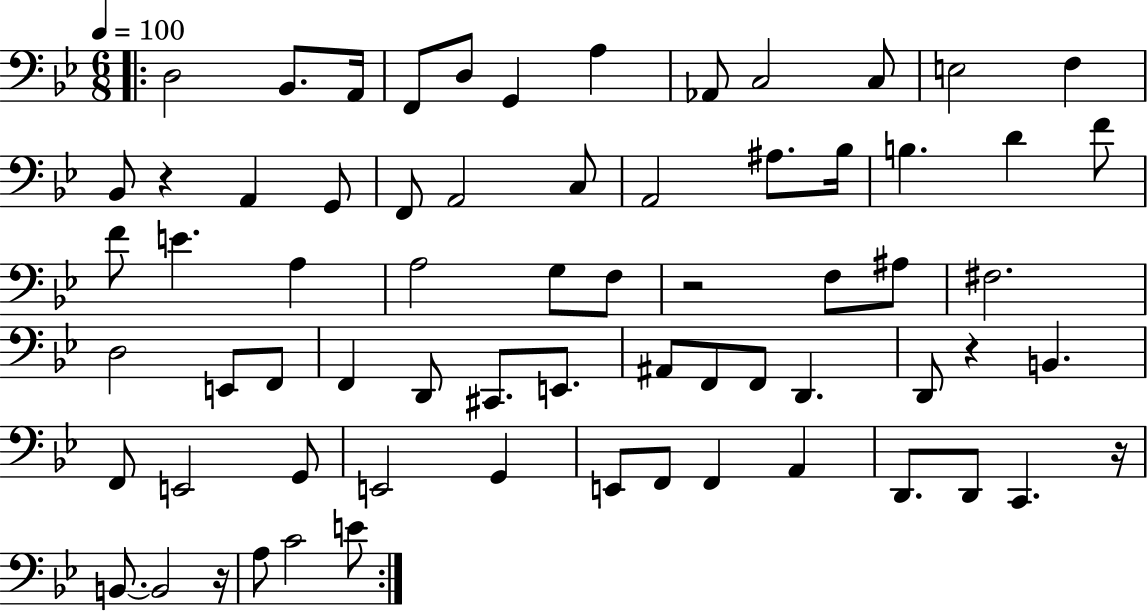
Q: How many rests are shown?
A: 5